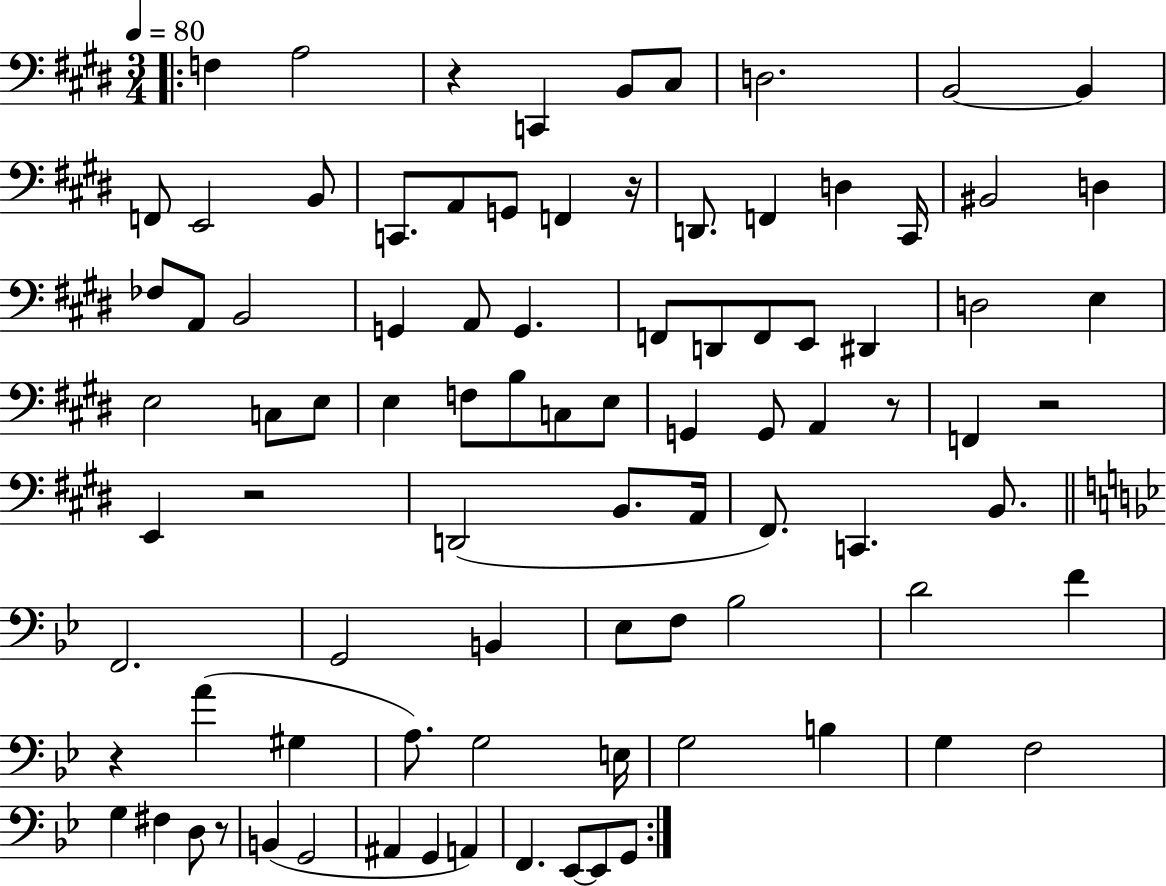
X:1
T:
M:3/4
L:1/8
Q:1/4=80
K:E clef=bass
|: =F,2 A,4 | z2 =C,,2 B,, ^C, | =D,6 | B,,4- B,,2 |
=F,, E,,4 B,, | =C,,3/2 A,, =G,, =F,,2 z/2 | =D,,3/2 =F,,2 =D,2 C,,/2 | ^B,,4 =D,2 |
_F, A,, B,,4 | =G,,2 A,, =G,,3 | =F,, =D,, =F,, E,, ^D,,2 | =D,4 E,2 |
E,4 =C, E, | E,2 =F, B, =C, E, | =G,,2 =G,, A,,2 z | =F,,2 z4 |
E,,2 z4 | (=D,,4 B,,3/2 A,,/2 | F,,3/2) =C,,3 B,,3/2 ||
K:Gm clef=bass
F,,6 | G,,4 =B,,2 | E, F, B,4 | D4 F2 |
z2 (A2 ^G,2 | A,3/2) G,4 =E,/2 | G,4 =B,2 | G,2 F,4 |
G,2 ^F,2 D, z | (=B,,2 G,,4 | ^A,,2 G,,2 =A,,2) | F,,3 E,,- E,, G,, :|